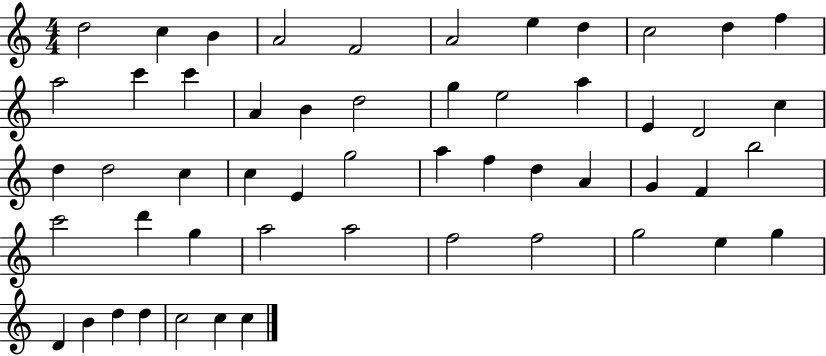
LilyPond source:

{
  \clef treble
  \numericTimeSignature
  \time 4/4
  \key c \major
  d''2 c''4 b'4 | a'2 f'2 | a'2 e''4 d''4 | c''2 d''4 f''4 | \break a''2 c'''4 c'''4 | a'4 b'4 d''2 | g''4 e''2 a''4 | e'4 d'2 c''4 | \break d''4 d''2 c''4 | c''4 e'4 g''2 | a''4 f''4 d''4 a'4 | g'4 f'4 b''2 | \break c'''2 d'''4 g''4 | a''2 a''2 | f''2 f''2 | g''2 e''4 g''4 | \break d'4 b'4 d''4 d''4 | c''2 c''4 c''4 | \bar "|."
}